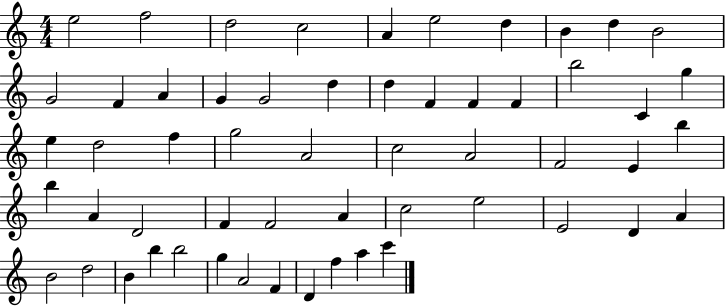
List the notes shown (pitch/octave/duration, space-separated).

E5/h F5/h D5/h C5/h A4/q E5/h D5/q B4/q D5/q B4/h G4/h F4/q A4/q G4/q G4/h D5/q D5/q F4/q F4/q F4/q B5/h C4/q G5/q E5/q D5/h F5/q G5/h A4/h C5/h A4/h F4/h E4/q B5/q B5/q A4/q D4/h F4/q F4/h A4/q C5/h E5/h E4/h D4/q A4/q B4/h D5/h B4/q B5/q B5/h G5/q A4/h F4/q D4/q F5/q A5/q C6/q